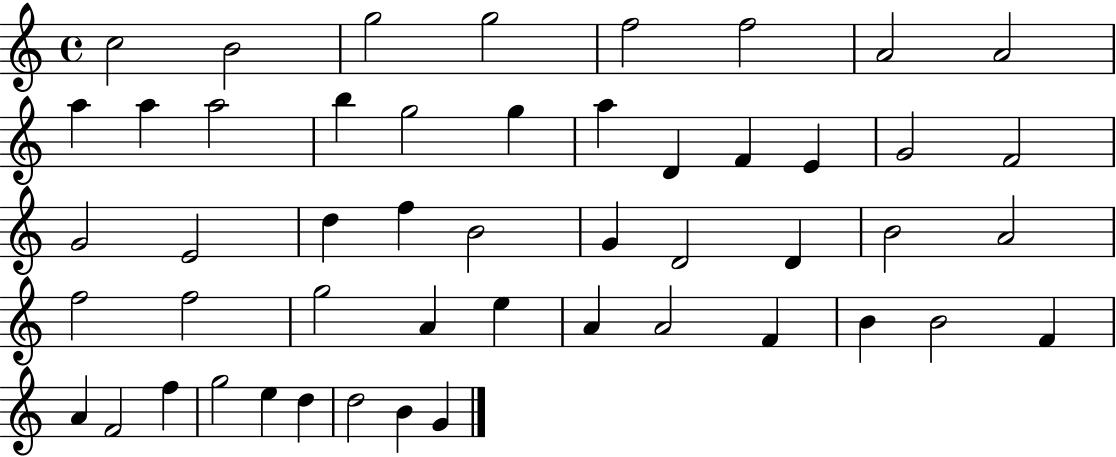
X:1
T:
M:C
L:1/8
K:C
c4 B4 | g4 g4 | f4 f4 | A4 A4 |
a2 a2 a4 | b2 g4 g2 | a2 D2 F2 E2 | G4 F4 |
G4 E4 | d2 f2 B4 | G2 D4 D2 | B4 A4 |
f4 f4 | g4 A2 e2 | A2 A4 F2 | B2 B4 F2 |
A2 F4 f2 | g4 e2 d2 | d4 B2 G2 |]